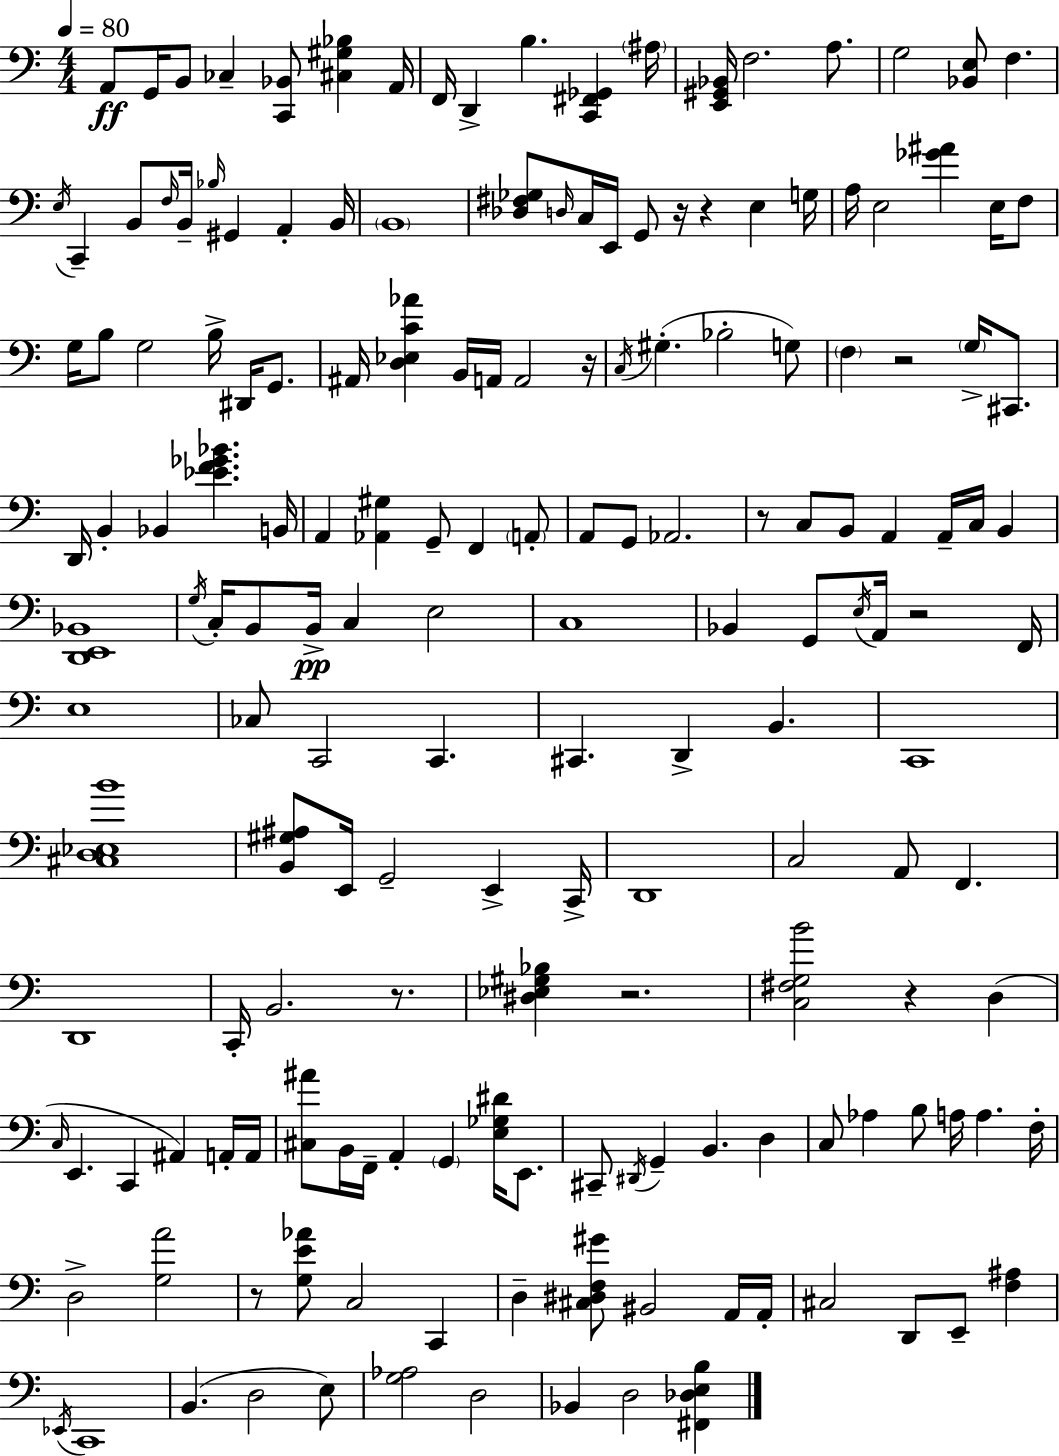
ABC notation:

X:1
T:
M:4/4
L:1/8
Q:1/4=80
K:Am clef=bass
!ff!A,, G,,/2 B,, !tenuto!_C,2 [=C,,_B,,] [^C,^G,_B,]2 A,,/2 | F,,/2 !accent!D,,2 B,3 [C,,^F,,_G,,]2 ^A,/2 | [E,,^G,,_B,,]/2 F,6 A,3/2 | G,4 [_B,,E,] F,3 |
{/E,/2} !tenuto!C,,2 B,, {F,/2} !tenuto!B,,/2 {_B,/2} ^G,,2 .A,,2 =B,,/2 | B,,8 | [_D,^F,_G,] {=D,/2} C,/2 E,,/2 =G,, z/2 z2 E,2 =G,/2 | A,/2 E,4 [_G^A]2 E,/2 F, |
G,/2 B, G,4 !accent!B,/2 ^D,,/2 G,,3/2 | ^A,,/2 [D,_E,C_A]2 B,,/2 =A,,/2 =A,,4 z/2 | {/C,/2} (.^G,3 ._B,4 =G,) | F,2 z4 !accent!G,/2 ^C,,3/2 |
D,,/2 .B,,2 _B,,2 [_EF_G_B]3 =B,,/2 | A,,2 [_A,,^G,]2 !tenuto!=G,, F,,2 .=A,, | A,, G,, _A,,6 | z C, B,, A,,2 !tenuto!A,,/2 C,/2 B,,2 |
[D,,E,,_B,,]8 | {/G,/2} .C,/2 B,, !pp!!accent!B,,/2 C,2 E,4 | C,8 | _B,,2 G,, {/E,/2} A,,/2 z4 F,,/2 |
E,8 | _C, =C,,4 =C,,3 | ^C,,3 !accent!D,,2 B,,3 | C,,8 |
[^C,D,_E,B]8 | [B,,^G,^A,] E,,/2 !tenuto!=G,,4 !accent!E,,2 !accent!C,,/2 | D,,8 | C,4 A,, F,,3 |
D,,8 | .C,,/2 B,,6 z3/2 | [^D,_E,^G,_B,]2 z6 | [C,^F,G,B]4 z2 (D,2 |
{C,/2} E,,3 C,,2 ^A,,2) .=A,,/2 =A,,/2 | [^C,^A] B,,/2 !tenuto!F,,/2 .=A,,2 G,,2 [E,_G,^D]/2 E,,3/2 | !tenuto!^C,, {/^D,,/2} !tenuto!G,,2 B,,3 =D,2 | C, _A,2 B, =A,/2 =A,3 .F,/2 |
!accent!D,4 [G,A]4 | z [G,E_A] C,4 C,,2 | !tenuto!D,2 [^C,^D,F,^G] ^B,,4 A,,/2 .A,,/2 | ^C,4 D,, !tenuto!E,, [F,^A,]2 |
{/_E,,/2} C,,8 | (B,,3 D,4 E,) | [G,_A,]4 D,4 | _B,,2 D,4 [^F,,_D,E,=B,]2 |]